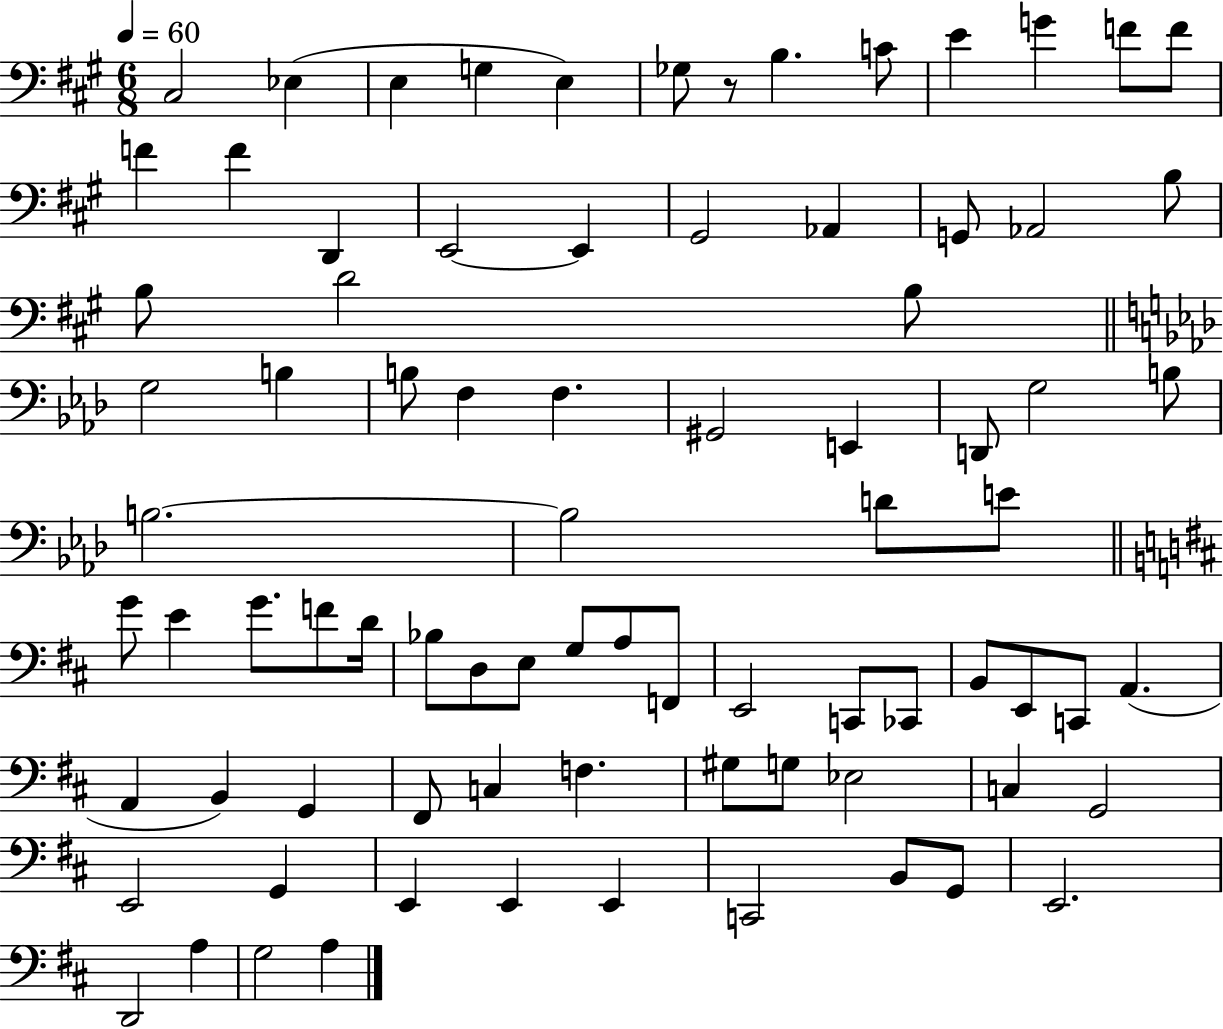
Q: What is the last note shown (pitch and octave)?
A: A3